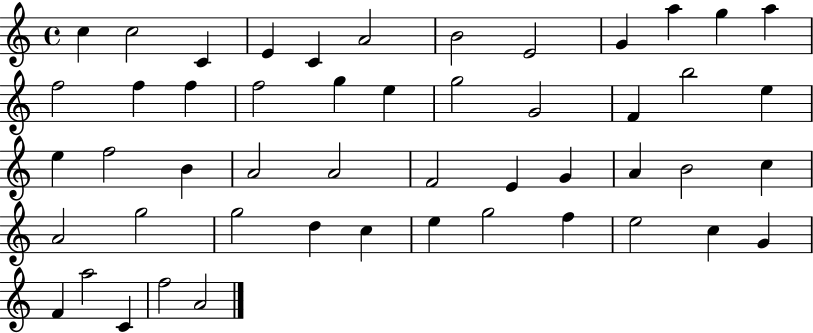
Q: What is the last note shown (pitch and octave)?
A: A4